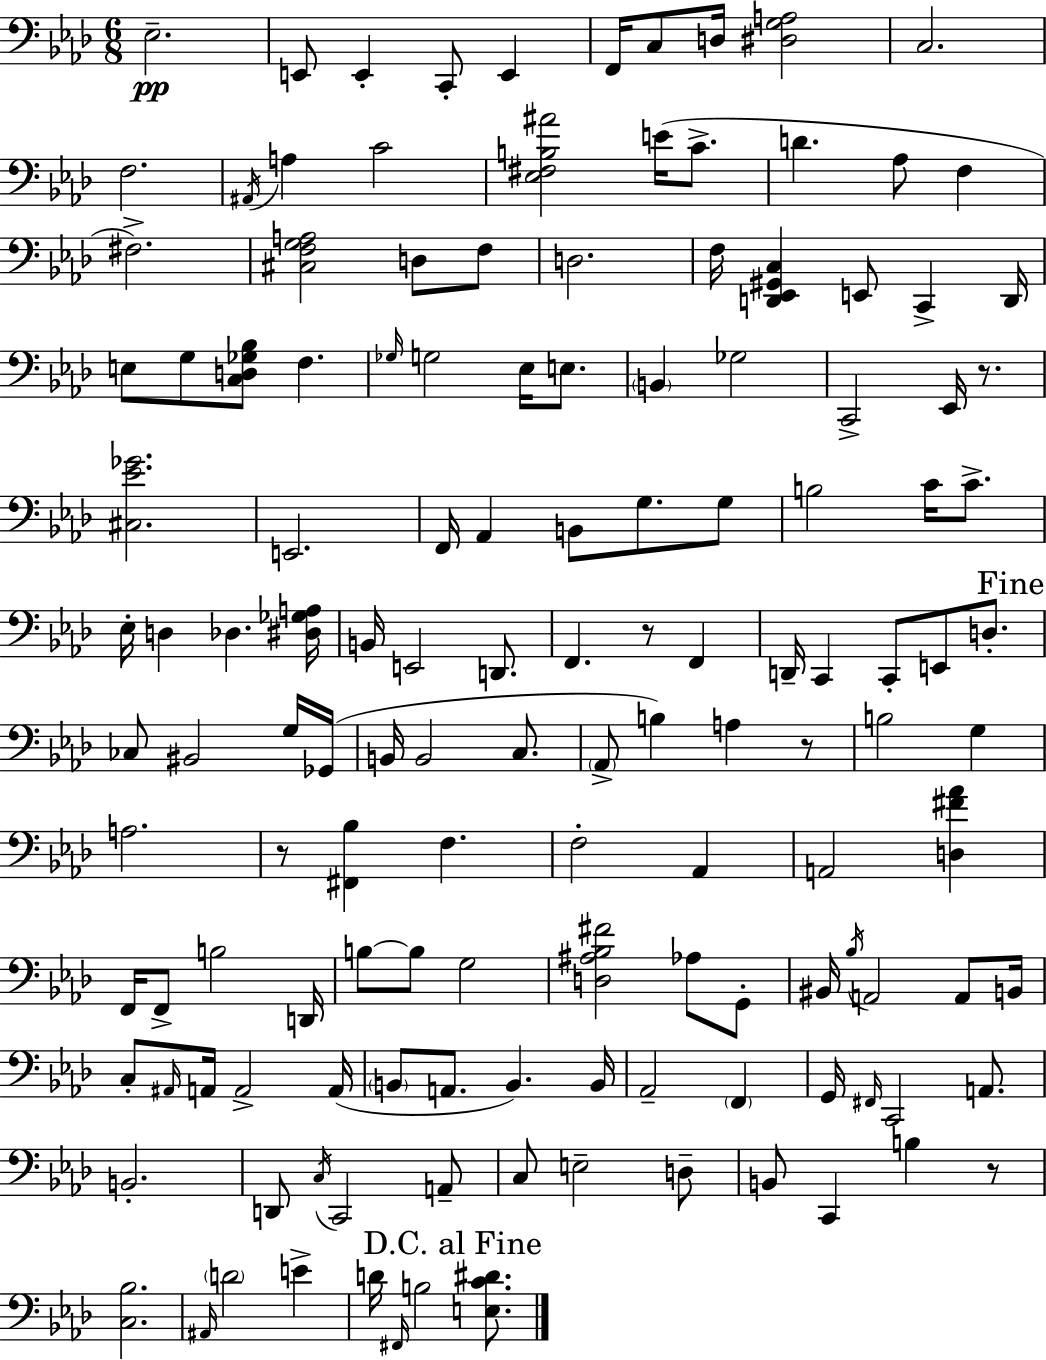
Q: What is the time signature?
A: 6/8